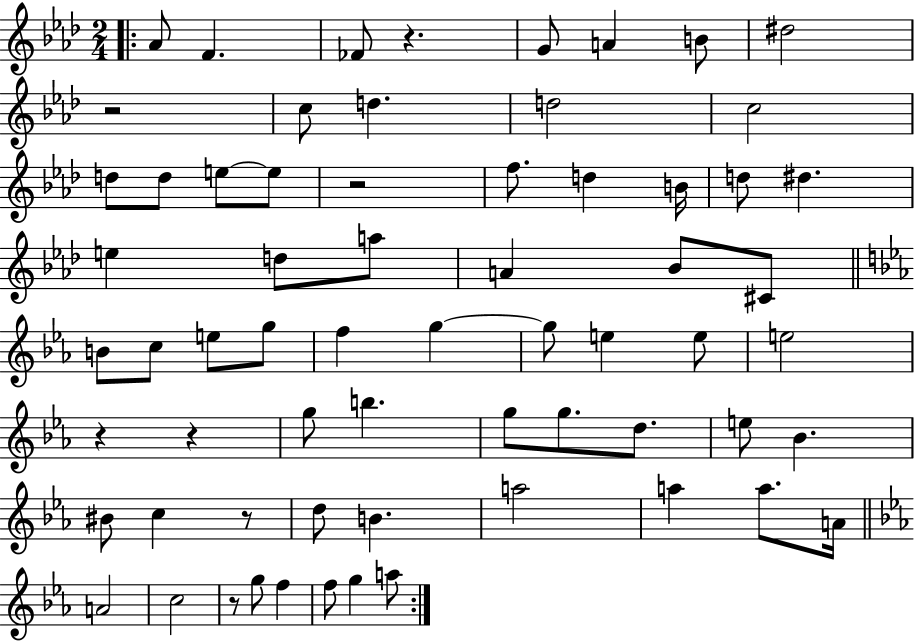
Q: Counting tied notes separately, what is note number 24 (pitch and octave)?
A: A4